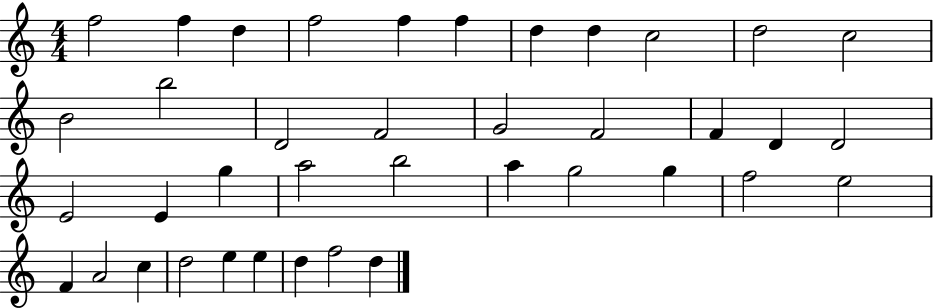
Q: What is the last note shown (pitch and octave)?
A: D5